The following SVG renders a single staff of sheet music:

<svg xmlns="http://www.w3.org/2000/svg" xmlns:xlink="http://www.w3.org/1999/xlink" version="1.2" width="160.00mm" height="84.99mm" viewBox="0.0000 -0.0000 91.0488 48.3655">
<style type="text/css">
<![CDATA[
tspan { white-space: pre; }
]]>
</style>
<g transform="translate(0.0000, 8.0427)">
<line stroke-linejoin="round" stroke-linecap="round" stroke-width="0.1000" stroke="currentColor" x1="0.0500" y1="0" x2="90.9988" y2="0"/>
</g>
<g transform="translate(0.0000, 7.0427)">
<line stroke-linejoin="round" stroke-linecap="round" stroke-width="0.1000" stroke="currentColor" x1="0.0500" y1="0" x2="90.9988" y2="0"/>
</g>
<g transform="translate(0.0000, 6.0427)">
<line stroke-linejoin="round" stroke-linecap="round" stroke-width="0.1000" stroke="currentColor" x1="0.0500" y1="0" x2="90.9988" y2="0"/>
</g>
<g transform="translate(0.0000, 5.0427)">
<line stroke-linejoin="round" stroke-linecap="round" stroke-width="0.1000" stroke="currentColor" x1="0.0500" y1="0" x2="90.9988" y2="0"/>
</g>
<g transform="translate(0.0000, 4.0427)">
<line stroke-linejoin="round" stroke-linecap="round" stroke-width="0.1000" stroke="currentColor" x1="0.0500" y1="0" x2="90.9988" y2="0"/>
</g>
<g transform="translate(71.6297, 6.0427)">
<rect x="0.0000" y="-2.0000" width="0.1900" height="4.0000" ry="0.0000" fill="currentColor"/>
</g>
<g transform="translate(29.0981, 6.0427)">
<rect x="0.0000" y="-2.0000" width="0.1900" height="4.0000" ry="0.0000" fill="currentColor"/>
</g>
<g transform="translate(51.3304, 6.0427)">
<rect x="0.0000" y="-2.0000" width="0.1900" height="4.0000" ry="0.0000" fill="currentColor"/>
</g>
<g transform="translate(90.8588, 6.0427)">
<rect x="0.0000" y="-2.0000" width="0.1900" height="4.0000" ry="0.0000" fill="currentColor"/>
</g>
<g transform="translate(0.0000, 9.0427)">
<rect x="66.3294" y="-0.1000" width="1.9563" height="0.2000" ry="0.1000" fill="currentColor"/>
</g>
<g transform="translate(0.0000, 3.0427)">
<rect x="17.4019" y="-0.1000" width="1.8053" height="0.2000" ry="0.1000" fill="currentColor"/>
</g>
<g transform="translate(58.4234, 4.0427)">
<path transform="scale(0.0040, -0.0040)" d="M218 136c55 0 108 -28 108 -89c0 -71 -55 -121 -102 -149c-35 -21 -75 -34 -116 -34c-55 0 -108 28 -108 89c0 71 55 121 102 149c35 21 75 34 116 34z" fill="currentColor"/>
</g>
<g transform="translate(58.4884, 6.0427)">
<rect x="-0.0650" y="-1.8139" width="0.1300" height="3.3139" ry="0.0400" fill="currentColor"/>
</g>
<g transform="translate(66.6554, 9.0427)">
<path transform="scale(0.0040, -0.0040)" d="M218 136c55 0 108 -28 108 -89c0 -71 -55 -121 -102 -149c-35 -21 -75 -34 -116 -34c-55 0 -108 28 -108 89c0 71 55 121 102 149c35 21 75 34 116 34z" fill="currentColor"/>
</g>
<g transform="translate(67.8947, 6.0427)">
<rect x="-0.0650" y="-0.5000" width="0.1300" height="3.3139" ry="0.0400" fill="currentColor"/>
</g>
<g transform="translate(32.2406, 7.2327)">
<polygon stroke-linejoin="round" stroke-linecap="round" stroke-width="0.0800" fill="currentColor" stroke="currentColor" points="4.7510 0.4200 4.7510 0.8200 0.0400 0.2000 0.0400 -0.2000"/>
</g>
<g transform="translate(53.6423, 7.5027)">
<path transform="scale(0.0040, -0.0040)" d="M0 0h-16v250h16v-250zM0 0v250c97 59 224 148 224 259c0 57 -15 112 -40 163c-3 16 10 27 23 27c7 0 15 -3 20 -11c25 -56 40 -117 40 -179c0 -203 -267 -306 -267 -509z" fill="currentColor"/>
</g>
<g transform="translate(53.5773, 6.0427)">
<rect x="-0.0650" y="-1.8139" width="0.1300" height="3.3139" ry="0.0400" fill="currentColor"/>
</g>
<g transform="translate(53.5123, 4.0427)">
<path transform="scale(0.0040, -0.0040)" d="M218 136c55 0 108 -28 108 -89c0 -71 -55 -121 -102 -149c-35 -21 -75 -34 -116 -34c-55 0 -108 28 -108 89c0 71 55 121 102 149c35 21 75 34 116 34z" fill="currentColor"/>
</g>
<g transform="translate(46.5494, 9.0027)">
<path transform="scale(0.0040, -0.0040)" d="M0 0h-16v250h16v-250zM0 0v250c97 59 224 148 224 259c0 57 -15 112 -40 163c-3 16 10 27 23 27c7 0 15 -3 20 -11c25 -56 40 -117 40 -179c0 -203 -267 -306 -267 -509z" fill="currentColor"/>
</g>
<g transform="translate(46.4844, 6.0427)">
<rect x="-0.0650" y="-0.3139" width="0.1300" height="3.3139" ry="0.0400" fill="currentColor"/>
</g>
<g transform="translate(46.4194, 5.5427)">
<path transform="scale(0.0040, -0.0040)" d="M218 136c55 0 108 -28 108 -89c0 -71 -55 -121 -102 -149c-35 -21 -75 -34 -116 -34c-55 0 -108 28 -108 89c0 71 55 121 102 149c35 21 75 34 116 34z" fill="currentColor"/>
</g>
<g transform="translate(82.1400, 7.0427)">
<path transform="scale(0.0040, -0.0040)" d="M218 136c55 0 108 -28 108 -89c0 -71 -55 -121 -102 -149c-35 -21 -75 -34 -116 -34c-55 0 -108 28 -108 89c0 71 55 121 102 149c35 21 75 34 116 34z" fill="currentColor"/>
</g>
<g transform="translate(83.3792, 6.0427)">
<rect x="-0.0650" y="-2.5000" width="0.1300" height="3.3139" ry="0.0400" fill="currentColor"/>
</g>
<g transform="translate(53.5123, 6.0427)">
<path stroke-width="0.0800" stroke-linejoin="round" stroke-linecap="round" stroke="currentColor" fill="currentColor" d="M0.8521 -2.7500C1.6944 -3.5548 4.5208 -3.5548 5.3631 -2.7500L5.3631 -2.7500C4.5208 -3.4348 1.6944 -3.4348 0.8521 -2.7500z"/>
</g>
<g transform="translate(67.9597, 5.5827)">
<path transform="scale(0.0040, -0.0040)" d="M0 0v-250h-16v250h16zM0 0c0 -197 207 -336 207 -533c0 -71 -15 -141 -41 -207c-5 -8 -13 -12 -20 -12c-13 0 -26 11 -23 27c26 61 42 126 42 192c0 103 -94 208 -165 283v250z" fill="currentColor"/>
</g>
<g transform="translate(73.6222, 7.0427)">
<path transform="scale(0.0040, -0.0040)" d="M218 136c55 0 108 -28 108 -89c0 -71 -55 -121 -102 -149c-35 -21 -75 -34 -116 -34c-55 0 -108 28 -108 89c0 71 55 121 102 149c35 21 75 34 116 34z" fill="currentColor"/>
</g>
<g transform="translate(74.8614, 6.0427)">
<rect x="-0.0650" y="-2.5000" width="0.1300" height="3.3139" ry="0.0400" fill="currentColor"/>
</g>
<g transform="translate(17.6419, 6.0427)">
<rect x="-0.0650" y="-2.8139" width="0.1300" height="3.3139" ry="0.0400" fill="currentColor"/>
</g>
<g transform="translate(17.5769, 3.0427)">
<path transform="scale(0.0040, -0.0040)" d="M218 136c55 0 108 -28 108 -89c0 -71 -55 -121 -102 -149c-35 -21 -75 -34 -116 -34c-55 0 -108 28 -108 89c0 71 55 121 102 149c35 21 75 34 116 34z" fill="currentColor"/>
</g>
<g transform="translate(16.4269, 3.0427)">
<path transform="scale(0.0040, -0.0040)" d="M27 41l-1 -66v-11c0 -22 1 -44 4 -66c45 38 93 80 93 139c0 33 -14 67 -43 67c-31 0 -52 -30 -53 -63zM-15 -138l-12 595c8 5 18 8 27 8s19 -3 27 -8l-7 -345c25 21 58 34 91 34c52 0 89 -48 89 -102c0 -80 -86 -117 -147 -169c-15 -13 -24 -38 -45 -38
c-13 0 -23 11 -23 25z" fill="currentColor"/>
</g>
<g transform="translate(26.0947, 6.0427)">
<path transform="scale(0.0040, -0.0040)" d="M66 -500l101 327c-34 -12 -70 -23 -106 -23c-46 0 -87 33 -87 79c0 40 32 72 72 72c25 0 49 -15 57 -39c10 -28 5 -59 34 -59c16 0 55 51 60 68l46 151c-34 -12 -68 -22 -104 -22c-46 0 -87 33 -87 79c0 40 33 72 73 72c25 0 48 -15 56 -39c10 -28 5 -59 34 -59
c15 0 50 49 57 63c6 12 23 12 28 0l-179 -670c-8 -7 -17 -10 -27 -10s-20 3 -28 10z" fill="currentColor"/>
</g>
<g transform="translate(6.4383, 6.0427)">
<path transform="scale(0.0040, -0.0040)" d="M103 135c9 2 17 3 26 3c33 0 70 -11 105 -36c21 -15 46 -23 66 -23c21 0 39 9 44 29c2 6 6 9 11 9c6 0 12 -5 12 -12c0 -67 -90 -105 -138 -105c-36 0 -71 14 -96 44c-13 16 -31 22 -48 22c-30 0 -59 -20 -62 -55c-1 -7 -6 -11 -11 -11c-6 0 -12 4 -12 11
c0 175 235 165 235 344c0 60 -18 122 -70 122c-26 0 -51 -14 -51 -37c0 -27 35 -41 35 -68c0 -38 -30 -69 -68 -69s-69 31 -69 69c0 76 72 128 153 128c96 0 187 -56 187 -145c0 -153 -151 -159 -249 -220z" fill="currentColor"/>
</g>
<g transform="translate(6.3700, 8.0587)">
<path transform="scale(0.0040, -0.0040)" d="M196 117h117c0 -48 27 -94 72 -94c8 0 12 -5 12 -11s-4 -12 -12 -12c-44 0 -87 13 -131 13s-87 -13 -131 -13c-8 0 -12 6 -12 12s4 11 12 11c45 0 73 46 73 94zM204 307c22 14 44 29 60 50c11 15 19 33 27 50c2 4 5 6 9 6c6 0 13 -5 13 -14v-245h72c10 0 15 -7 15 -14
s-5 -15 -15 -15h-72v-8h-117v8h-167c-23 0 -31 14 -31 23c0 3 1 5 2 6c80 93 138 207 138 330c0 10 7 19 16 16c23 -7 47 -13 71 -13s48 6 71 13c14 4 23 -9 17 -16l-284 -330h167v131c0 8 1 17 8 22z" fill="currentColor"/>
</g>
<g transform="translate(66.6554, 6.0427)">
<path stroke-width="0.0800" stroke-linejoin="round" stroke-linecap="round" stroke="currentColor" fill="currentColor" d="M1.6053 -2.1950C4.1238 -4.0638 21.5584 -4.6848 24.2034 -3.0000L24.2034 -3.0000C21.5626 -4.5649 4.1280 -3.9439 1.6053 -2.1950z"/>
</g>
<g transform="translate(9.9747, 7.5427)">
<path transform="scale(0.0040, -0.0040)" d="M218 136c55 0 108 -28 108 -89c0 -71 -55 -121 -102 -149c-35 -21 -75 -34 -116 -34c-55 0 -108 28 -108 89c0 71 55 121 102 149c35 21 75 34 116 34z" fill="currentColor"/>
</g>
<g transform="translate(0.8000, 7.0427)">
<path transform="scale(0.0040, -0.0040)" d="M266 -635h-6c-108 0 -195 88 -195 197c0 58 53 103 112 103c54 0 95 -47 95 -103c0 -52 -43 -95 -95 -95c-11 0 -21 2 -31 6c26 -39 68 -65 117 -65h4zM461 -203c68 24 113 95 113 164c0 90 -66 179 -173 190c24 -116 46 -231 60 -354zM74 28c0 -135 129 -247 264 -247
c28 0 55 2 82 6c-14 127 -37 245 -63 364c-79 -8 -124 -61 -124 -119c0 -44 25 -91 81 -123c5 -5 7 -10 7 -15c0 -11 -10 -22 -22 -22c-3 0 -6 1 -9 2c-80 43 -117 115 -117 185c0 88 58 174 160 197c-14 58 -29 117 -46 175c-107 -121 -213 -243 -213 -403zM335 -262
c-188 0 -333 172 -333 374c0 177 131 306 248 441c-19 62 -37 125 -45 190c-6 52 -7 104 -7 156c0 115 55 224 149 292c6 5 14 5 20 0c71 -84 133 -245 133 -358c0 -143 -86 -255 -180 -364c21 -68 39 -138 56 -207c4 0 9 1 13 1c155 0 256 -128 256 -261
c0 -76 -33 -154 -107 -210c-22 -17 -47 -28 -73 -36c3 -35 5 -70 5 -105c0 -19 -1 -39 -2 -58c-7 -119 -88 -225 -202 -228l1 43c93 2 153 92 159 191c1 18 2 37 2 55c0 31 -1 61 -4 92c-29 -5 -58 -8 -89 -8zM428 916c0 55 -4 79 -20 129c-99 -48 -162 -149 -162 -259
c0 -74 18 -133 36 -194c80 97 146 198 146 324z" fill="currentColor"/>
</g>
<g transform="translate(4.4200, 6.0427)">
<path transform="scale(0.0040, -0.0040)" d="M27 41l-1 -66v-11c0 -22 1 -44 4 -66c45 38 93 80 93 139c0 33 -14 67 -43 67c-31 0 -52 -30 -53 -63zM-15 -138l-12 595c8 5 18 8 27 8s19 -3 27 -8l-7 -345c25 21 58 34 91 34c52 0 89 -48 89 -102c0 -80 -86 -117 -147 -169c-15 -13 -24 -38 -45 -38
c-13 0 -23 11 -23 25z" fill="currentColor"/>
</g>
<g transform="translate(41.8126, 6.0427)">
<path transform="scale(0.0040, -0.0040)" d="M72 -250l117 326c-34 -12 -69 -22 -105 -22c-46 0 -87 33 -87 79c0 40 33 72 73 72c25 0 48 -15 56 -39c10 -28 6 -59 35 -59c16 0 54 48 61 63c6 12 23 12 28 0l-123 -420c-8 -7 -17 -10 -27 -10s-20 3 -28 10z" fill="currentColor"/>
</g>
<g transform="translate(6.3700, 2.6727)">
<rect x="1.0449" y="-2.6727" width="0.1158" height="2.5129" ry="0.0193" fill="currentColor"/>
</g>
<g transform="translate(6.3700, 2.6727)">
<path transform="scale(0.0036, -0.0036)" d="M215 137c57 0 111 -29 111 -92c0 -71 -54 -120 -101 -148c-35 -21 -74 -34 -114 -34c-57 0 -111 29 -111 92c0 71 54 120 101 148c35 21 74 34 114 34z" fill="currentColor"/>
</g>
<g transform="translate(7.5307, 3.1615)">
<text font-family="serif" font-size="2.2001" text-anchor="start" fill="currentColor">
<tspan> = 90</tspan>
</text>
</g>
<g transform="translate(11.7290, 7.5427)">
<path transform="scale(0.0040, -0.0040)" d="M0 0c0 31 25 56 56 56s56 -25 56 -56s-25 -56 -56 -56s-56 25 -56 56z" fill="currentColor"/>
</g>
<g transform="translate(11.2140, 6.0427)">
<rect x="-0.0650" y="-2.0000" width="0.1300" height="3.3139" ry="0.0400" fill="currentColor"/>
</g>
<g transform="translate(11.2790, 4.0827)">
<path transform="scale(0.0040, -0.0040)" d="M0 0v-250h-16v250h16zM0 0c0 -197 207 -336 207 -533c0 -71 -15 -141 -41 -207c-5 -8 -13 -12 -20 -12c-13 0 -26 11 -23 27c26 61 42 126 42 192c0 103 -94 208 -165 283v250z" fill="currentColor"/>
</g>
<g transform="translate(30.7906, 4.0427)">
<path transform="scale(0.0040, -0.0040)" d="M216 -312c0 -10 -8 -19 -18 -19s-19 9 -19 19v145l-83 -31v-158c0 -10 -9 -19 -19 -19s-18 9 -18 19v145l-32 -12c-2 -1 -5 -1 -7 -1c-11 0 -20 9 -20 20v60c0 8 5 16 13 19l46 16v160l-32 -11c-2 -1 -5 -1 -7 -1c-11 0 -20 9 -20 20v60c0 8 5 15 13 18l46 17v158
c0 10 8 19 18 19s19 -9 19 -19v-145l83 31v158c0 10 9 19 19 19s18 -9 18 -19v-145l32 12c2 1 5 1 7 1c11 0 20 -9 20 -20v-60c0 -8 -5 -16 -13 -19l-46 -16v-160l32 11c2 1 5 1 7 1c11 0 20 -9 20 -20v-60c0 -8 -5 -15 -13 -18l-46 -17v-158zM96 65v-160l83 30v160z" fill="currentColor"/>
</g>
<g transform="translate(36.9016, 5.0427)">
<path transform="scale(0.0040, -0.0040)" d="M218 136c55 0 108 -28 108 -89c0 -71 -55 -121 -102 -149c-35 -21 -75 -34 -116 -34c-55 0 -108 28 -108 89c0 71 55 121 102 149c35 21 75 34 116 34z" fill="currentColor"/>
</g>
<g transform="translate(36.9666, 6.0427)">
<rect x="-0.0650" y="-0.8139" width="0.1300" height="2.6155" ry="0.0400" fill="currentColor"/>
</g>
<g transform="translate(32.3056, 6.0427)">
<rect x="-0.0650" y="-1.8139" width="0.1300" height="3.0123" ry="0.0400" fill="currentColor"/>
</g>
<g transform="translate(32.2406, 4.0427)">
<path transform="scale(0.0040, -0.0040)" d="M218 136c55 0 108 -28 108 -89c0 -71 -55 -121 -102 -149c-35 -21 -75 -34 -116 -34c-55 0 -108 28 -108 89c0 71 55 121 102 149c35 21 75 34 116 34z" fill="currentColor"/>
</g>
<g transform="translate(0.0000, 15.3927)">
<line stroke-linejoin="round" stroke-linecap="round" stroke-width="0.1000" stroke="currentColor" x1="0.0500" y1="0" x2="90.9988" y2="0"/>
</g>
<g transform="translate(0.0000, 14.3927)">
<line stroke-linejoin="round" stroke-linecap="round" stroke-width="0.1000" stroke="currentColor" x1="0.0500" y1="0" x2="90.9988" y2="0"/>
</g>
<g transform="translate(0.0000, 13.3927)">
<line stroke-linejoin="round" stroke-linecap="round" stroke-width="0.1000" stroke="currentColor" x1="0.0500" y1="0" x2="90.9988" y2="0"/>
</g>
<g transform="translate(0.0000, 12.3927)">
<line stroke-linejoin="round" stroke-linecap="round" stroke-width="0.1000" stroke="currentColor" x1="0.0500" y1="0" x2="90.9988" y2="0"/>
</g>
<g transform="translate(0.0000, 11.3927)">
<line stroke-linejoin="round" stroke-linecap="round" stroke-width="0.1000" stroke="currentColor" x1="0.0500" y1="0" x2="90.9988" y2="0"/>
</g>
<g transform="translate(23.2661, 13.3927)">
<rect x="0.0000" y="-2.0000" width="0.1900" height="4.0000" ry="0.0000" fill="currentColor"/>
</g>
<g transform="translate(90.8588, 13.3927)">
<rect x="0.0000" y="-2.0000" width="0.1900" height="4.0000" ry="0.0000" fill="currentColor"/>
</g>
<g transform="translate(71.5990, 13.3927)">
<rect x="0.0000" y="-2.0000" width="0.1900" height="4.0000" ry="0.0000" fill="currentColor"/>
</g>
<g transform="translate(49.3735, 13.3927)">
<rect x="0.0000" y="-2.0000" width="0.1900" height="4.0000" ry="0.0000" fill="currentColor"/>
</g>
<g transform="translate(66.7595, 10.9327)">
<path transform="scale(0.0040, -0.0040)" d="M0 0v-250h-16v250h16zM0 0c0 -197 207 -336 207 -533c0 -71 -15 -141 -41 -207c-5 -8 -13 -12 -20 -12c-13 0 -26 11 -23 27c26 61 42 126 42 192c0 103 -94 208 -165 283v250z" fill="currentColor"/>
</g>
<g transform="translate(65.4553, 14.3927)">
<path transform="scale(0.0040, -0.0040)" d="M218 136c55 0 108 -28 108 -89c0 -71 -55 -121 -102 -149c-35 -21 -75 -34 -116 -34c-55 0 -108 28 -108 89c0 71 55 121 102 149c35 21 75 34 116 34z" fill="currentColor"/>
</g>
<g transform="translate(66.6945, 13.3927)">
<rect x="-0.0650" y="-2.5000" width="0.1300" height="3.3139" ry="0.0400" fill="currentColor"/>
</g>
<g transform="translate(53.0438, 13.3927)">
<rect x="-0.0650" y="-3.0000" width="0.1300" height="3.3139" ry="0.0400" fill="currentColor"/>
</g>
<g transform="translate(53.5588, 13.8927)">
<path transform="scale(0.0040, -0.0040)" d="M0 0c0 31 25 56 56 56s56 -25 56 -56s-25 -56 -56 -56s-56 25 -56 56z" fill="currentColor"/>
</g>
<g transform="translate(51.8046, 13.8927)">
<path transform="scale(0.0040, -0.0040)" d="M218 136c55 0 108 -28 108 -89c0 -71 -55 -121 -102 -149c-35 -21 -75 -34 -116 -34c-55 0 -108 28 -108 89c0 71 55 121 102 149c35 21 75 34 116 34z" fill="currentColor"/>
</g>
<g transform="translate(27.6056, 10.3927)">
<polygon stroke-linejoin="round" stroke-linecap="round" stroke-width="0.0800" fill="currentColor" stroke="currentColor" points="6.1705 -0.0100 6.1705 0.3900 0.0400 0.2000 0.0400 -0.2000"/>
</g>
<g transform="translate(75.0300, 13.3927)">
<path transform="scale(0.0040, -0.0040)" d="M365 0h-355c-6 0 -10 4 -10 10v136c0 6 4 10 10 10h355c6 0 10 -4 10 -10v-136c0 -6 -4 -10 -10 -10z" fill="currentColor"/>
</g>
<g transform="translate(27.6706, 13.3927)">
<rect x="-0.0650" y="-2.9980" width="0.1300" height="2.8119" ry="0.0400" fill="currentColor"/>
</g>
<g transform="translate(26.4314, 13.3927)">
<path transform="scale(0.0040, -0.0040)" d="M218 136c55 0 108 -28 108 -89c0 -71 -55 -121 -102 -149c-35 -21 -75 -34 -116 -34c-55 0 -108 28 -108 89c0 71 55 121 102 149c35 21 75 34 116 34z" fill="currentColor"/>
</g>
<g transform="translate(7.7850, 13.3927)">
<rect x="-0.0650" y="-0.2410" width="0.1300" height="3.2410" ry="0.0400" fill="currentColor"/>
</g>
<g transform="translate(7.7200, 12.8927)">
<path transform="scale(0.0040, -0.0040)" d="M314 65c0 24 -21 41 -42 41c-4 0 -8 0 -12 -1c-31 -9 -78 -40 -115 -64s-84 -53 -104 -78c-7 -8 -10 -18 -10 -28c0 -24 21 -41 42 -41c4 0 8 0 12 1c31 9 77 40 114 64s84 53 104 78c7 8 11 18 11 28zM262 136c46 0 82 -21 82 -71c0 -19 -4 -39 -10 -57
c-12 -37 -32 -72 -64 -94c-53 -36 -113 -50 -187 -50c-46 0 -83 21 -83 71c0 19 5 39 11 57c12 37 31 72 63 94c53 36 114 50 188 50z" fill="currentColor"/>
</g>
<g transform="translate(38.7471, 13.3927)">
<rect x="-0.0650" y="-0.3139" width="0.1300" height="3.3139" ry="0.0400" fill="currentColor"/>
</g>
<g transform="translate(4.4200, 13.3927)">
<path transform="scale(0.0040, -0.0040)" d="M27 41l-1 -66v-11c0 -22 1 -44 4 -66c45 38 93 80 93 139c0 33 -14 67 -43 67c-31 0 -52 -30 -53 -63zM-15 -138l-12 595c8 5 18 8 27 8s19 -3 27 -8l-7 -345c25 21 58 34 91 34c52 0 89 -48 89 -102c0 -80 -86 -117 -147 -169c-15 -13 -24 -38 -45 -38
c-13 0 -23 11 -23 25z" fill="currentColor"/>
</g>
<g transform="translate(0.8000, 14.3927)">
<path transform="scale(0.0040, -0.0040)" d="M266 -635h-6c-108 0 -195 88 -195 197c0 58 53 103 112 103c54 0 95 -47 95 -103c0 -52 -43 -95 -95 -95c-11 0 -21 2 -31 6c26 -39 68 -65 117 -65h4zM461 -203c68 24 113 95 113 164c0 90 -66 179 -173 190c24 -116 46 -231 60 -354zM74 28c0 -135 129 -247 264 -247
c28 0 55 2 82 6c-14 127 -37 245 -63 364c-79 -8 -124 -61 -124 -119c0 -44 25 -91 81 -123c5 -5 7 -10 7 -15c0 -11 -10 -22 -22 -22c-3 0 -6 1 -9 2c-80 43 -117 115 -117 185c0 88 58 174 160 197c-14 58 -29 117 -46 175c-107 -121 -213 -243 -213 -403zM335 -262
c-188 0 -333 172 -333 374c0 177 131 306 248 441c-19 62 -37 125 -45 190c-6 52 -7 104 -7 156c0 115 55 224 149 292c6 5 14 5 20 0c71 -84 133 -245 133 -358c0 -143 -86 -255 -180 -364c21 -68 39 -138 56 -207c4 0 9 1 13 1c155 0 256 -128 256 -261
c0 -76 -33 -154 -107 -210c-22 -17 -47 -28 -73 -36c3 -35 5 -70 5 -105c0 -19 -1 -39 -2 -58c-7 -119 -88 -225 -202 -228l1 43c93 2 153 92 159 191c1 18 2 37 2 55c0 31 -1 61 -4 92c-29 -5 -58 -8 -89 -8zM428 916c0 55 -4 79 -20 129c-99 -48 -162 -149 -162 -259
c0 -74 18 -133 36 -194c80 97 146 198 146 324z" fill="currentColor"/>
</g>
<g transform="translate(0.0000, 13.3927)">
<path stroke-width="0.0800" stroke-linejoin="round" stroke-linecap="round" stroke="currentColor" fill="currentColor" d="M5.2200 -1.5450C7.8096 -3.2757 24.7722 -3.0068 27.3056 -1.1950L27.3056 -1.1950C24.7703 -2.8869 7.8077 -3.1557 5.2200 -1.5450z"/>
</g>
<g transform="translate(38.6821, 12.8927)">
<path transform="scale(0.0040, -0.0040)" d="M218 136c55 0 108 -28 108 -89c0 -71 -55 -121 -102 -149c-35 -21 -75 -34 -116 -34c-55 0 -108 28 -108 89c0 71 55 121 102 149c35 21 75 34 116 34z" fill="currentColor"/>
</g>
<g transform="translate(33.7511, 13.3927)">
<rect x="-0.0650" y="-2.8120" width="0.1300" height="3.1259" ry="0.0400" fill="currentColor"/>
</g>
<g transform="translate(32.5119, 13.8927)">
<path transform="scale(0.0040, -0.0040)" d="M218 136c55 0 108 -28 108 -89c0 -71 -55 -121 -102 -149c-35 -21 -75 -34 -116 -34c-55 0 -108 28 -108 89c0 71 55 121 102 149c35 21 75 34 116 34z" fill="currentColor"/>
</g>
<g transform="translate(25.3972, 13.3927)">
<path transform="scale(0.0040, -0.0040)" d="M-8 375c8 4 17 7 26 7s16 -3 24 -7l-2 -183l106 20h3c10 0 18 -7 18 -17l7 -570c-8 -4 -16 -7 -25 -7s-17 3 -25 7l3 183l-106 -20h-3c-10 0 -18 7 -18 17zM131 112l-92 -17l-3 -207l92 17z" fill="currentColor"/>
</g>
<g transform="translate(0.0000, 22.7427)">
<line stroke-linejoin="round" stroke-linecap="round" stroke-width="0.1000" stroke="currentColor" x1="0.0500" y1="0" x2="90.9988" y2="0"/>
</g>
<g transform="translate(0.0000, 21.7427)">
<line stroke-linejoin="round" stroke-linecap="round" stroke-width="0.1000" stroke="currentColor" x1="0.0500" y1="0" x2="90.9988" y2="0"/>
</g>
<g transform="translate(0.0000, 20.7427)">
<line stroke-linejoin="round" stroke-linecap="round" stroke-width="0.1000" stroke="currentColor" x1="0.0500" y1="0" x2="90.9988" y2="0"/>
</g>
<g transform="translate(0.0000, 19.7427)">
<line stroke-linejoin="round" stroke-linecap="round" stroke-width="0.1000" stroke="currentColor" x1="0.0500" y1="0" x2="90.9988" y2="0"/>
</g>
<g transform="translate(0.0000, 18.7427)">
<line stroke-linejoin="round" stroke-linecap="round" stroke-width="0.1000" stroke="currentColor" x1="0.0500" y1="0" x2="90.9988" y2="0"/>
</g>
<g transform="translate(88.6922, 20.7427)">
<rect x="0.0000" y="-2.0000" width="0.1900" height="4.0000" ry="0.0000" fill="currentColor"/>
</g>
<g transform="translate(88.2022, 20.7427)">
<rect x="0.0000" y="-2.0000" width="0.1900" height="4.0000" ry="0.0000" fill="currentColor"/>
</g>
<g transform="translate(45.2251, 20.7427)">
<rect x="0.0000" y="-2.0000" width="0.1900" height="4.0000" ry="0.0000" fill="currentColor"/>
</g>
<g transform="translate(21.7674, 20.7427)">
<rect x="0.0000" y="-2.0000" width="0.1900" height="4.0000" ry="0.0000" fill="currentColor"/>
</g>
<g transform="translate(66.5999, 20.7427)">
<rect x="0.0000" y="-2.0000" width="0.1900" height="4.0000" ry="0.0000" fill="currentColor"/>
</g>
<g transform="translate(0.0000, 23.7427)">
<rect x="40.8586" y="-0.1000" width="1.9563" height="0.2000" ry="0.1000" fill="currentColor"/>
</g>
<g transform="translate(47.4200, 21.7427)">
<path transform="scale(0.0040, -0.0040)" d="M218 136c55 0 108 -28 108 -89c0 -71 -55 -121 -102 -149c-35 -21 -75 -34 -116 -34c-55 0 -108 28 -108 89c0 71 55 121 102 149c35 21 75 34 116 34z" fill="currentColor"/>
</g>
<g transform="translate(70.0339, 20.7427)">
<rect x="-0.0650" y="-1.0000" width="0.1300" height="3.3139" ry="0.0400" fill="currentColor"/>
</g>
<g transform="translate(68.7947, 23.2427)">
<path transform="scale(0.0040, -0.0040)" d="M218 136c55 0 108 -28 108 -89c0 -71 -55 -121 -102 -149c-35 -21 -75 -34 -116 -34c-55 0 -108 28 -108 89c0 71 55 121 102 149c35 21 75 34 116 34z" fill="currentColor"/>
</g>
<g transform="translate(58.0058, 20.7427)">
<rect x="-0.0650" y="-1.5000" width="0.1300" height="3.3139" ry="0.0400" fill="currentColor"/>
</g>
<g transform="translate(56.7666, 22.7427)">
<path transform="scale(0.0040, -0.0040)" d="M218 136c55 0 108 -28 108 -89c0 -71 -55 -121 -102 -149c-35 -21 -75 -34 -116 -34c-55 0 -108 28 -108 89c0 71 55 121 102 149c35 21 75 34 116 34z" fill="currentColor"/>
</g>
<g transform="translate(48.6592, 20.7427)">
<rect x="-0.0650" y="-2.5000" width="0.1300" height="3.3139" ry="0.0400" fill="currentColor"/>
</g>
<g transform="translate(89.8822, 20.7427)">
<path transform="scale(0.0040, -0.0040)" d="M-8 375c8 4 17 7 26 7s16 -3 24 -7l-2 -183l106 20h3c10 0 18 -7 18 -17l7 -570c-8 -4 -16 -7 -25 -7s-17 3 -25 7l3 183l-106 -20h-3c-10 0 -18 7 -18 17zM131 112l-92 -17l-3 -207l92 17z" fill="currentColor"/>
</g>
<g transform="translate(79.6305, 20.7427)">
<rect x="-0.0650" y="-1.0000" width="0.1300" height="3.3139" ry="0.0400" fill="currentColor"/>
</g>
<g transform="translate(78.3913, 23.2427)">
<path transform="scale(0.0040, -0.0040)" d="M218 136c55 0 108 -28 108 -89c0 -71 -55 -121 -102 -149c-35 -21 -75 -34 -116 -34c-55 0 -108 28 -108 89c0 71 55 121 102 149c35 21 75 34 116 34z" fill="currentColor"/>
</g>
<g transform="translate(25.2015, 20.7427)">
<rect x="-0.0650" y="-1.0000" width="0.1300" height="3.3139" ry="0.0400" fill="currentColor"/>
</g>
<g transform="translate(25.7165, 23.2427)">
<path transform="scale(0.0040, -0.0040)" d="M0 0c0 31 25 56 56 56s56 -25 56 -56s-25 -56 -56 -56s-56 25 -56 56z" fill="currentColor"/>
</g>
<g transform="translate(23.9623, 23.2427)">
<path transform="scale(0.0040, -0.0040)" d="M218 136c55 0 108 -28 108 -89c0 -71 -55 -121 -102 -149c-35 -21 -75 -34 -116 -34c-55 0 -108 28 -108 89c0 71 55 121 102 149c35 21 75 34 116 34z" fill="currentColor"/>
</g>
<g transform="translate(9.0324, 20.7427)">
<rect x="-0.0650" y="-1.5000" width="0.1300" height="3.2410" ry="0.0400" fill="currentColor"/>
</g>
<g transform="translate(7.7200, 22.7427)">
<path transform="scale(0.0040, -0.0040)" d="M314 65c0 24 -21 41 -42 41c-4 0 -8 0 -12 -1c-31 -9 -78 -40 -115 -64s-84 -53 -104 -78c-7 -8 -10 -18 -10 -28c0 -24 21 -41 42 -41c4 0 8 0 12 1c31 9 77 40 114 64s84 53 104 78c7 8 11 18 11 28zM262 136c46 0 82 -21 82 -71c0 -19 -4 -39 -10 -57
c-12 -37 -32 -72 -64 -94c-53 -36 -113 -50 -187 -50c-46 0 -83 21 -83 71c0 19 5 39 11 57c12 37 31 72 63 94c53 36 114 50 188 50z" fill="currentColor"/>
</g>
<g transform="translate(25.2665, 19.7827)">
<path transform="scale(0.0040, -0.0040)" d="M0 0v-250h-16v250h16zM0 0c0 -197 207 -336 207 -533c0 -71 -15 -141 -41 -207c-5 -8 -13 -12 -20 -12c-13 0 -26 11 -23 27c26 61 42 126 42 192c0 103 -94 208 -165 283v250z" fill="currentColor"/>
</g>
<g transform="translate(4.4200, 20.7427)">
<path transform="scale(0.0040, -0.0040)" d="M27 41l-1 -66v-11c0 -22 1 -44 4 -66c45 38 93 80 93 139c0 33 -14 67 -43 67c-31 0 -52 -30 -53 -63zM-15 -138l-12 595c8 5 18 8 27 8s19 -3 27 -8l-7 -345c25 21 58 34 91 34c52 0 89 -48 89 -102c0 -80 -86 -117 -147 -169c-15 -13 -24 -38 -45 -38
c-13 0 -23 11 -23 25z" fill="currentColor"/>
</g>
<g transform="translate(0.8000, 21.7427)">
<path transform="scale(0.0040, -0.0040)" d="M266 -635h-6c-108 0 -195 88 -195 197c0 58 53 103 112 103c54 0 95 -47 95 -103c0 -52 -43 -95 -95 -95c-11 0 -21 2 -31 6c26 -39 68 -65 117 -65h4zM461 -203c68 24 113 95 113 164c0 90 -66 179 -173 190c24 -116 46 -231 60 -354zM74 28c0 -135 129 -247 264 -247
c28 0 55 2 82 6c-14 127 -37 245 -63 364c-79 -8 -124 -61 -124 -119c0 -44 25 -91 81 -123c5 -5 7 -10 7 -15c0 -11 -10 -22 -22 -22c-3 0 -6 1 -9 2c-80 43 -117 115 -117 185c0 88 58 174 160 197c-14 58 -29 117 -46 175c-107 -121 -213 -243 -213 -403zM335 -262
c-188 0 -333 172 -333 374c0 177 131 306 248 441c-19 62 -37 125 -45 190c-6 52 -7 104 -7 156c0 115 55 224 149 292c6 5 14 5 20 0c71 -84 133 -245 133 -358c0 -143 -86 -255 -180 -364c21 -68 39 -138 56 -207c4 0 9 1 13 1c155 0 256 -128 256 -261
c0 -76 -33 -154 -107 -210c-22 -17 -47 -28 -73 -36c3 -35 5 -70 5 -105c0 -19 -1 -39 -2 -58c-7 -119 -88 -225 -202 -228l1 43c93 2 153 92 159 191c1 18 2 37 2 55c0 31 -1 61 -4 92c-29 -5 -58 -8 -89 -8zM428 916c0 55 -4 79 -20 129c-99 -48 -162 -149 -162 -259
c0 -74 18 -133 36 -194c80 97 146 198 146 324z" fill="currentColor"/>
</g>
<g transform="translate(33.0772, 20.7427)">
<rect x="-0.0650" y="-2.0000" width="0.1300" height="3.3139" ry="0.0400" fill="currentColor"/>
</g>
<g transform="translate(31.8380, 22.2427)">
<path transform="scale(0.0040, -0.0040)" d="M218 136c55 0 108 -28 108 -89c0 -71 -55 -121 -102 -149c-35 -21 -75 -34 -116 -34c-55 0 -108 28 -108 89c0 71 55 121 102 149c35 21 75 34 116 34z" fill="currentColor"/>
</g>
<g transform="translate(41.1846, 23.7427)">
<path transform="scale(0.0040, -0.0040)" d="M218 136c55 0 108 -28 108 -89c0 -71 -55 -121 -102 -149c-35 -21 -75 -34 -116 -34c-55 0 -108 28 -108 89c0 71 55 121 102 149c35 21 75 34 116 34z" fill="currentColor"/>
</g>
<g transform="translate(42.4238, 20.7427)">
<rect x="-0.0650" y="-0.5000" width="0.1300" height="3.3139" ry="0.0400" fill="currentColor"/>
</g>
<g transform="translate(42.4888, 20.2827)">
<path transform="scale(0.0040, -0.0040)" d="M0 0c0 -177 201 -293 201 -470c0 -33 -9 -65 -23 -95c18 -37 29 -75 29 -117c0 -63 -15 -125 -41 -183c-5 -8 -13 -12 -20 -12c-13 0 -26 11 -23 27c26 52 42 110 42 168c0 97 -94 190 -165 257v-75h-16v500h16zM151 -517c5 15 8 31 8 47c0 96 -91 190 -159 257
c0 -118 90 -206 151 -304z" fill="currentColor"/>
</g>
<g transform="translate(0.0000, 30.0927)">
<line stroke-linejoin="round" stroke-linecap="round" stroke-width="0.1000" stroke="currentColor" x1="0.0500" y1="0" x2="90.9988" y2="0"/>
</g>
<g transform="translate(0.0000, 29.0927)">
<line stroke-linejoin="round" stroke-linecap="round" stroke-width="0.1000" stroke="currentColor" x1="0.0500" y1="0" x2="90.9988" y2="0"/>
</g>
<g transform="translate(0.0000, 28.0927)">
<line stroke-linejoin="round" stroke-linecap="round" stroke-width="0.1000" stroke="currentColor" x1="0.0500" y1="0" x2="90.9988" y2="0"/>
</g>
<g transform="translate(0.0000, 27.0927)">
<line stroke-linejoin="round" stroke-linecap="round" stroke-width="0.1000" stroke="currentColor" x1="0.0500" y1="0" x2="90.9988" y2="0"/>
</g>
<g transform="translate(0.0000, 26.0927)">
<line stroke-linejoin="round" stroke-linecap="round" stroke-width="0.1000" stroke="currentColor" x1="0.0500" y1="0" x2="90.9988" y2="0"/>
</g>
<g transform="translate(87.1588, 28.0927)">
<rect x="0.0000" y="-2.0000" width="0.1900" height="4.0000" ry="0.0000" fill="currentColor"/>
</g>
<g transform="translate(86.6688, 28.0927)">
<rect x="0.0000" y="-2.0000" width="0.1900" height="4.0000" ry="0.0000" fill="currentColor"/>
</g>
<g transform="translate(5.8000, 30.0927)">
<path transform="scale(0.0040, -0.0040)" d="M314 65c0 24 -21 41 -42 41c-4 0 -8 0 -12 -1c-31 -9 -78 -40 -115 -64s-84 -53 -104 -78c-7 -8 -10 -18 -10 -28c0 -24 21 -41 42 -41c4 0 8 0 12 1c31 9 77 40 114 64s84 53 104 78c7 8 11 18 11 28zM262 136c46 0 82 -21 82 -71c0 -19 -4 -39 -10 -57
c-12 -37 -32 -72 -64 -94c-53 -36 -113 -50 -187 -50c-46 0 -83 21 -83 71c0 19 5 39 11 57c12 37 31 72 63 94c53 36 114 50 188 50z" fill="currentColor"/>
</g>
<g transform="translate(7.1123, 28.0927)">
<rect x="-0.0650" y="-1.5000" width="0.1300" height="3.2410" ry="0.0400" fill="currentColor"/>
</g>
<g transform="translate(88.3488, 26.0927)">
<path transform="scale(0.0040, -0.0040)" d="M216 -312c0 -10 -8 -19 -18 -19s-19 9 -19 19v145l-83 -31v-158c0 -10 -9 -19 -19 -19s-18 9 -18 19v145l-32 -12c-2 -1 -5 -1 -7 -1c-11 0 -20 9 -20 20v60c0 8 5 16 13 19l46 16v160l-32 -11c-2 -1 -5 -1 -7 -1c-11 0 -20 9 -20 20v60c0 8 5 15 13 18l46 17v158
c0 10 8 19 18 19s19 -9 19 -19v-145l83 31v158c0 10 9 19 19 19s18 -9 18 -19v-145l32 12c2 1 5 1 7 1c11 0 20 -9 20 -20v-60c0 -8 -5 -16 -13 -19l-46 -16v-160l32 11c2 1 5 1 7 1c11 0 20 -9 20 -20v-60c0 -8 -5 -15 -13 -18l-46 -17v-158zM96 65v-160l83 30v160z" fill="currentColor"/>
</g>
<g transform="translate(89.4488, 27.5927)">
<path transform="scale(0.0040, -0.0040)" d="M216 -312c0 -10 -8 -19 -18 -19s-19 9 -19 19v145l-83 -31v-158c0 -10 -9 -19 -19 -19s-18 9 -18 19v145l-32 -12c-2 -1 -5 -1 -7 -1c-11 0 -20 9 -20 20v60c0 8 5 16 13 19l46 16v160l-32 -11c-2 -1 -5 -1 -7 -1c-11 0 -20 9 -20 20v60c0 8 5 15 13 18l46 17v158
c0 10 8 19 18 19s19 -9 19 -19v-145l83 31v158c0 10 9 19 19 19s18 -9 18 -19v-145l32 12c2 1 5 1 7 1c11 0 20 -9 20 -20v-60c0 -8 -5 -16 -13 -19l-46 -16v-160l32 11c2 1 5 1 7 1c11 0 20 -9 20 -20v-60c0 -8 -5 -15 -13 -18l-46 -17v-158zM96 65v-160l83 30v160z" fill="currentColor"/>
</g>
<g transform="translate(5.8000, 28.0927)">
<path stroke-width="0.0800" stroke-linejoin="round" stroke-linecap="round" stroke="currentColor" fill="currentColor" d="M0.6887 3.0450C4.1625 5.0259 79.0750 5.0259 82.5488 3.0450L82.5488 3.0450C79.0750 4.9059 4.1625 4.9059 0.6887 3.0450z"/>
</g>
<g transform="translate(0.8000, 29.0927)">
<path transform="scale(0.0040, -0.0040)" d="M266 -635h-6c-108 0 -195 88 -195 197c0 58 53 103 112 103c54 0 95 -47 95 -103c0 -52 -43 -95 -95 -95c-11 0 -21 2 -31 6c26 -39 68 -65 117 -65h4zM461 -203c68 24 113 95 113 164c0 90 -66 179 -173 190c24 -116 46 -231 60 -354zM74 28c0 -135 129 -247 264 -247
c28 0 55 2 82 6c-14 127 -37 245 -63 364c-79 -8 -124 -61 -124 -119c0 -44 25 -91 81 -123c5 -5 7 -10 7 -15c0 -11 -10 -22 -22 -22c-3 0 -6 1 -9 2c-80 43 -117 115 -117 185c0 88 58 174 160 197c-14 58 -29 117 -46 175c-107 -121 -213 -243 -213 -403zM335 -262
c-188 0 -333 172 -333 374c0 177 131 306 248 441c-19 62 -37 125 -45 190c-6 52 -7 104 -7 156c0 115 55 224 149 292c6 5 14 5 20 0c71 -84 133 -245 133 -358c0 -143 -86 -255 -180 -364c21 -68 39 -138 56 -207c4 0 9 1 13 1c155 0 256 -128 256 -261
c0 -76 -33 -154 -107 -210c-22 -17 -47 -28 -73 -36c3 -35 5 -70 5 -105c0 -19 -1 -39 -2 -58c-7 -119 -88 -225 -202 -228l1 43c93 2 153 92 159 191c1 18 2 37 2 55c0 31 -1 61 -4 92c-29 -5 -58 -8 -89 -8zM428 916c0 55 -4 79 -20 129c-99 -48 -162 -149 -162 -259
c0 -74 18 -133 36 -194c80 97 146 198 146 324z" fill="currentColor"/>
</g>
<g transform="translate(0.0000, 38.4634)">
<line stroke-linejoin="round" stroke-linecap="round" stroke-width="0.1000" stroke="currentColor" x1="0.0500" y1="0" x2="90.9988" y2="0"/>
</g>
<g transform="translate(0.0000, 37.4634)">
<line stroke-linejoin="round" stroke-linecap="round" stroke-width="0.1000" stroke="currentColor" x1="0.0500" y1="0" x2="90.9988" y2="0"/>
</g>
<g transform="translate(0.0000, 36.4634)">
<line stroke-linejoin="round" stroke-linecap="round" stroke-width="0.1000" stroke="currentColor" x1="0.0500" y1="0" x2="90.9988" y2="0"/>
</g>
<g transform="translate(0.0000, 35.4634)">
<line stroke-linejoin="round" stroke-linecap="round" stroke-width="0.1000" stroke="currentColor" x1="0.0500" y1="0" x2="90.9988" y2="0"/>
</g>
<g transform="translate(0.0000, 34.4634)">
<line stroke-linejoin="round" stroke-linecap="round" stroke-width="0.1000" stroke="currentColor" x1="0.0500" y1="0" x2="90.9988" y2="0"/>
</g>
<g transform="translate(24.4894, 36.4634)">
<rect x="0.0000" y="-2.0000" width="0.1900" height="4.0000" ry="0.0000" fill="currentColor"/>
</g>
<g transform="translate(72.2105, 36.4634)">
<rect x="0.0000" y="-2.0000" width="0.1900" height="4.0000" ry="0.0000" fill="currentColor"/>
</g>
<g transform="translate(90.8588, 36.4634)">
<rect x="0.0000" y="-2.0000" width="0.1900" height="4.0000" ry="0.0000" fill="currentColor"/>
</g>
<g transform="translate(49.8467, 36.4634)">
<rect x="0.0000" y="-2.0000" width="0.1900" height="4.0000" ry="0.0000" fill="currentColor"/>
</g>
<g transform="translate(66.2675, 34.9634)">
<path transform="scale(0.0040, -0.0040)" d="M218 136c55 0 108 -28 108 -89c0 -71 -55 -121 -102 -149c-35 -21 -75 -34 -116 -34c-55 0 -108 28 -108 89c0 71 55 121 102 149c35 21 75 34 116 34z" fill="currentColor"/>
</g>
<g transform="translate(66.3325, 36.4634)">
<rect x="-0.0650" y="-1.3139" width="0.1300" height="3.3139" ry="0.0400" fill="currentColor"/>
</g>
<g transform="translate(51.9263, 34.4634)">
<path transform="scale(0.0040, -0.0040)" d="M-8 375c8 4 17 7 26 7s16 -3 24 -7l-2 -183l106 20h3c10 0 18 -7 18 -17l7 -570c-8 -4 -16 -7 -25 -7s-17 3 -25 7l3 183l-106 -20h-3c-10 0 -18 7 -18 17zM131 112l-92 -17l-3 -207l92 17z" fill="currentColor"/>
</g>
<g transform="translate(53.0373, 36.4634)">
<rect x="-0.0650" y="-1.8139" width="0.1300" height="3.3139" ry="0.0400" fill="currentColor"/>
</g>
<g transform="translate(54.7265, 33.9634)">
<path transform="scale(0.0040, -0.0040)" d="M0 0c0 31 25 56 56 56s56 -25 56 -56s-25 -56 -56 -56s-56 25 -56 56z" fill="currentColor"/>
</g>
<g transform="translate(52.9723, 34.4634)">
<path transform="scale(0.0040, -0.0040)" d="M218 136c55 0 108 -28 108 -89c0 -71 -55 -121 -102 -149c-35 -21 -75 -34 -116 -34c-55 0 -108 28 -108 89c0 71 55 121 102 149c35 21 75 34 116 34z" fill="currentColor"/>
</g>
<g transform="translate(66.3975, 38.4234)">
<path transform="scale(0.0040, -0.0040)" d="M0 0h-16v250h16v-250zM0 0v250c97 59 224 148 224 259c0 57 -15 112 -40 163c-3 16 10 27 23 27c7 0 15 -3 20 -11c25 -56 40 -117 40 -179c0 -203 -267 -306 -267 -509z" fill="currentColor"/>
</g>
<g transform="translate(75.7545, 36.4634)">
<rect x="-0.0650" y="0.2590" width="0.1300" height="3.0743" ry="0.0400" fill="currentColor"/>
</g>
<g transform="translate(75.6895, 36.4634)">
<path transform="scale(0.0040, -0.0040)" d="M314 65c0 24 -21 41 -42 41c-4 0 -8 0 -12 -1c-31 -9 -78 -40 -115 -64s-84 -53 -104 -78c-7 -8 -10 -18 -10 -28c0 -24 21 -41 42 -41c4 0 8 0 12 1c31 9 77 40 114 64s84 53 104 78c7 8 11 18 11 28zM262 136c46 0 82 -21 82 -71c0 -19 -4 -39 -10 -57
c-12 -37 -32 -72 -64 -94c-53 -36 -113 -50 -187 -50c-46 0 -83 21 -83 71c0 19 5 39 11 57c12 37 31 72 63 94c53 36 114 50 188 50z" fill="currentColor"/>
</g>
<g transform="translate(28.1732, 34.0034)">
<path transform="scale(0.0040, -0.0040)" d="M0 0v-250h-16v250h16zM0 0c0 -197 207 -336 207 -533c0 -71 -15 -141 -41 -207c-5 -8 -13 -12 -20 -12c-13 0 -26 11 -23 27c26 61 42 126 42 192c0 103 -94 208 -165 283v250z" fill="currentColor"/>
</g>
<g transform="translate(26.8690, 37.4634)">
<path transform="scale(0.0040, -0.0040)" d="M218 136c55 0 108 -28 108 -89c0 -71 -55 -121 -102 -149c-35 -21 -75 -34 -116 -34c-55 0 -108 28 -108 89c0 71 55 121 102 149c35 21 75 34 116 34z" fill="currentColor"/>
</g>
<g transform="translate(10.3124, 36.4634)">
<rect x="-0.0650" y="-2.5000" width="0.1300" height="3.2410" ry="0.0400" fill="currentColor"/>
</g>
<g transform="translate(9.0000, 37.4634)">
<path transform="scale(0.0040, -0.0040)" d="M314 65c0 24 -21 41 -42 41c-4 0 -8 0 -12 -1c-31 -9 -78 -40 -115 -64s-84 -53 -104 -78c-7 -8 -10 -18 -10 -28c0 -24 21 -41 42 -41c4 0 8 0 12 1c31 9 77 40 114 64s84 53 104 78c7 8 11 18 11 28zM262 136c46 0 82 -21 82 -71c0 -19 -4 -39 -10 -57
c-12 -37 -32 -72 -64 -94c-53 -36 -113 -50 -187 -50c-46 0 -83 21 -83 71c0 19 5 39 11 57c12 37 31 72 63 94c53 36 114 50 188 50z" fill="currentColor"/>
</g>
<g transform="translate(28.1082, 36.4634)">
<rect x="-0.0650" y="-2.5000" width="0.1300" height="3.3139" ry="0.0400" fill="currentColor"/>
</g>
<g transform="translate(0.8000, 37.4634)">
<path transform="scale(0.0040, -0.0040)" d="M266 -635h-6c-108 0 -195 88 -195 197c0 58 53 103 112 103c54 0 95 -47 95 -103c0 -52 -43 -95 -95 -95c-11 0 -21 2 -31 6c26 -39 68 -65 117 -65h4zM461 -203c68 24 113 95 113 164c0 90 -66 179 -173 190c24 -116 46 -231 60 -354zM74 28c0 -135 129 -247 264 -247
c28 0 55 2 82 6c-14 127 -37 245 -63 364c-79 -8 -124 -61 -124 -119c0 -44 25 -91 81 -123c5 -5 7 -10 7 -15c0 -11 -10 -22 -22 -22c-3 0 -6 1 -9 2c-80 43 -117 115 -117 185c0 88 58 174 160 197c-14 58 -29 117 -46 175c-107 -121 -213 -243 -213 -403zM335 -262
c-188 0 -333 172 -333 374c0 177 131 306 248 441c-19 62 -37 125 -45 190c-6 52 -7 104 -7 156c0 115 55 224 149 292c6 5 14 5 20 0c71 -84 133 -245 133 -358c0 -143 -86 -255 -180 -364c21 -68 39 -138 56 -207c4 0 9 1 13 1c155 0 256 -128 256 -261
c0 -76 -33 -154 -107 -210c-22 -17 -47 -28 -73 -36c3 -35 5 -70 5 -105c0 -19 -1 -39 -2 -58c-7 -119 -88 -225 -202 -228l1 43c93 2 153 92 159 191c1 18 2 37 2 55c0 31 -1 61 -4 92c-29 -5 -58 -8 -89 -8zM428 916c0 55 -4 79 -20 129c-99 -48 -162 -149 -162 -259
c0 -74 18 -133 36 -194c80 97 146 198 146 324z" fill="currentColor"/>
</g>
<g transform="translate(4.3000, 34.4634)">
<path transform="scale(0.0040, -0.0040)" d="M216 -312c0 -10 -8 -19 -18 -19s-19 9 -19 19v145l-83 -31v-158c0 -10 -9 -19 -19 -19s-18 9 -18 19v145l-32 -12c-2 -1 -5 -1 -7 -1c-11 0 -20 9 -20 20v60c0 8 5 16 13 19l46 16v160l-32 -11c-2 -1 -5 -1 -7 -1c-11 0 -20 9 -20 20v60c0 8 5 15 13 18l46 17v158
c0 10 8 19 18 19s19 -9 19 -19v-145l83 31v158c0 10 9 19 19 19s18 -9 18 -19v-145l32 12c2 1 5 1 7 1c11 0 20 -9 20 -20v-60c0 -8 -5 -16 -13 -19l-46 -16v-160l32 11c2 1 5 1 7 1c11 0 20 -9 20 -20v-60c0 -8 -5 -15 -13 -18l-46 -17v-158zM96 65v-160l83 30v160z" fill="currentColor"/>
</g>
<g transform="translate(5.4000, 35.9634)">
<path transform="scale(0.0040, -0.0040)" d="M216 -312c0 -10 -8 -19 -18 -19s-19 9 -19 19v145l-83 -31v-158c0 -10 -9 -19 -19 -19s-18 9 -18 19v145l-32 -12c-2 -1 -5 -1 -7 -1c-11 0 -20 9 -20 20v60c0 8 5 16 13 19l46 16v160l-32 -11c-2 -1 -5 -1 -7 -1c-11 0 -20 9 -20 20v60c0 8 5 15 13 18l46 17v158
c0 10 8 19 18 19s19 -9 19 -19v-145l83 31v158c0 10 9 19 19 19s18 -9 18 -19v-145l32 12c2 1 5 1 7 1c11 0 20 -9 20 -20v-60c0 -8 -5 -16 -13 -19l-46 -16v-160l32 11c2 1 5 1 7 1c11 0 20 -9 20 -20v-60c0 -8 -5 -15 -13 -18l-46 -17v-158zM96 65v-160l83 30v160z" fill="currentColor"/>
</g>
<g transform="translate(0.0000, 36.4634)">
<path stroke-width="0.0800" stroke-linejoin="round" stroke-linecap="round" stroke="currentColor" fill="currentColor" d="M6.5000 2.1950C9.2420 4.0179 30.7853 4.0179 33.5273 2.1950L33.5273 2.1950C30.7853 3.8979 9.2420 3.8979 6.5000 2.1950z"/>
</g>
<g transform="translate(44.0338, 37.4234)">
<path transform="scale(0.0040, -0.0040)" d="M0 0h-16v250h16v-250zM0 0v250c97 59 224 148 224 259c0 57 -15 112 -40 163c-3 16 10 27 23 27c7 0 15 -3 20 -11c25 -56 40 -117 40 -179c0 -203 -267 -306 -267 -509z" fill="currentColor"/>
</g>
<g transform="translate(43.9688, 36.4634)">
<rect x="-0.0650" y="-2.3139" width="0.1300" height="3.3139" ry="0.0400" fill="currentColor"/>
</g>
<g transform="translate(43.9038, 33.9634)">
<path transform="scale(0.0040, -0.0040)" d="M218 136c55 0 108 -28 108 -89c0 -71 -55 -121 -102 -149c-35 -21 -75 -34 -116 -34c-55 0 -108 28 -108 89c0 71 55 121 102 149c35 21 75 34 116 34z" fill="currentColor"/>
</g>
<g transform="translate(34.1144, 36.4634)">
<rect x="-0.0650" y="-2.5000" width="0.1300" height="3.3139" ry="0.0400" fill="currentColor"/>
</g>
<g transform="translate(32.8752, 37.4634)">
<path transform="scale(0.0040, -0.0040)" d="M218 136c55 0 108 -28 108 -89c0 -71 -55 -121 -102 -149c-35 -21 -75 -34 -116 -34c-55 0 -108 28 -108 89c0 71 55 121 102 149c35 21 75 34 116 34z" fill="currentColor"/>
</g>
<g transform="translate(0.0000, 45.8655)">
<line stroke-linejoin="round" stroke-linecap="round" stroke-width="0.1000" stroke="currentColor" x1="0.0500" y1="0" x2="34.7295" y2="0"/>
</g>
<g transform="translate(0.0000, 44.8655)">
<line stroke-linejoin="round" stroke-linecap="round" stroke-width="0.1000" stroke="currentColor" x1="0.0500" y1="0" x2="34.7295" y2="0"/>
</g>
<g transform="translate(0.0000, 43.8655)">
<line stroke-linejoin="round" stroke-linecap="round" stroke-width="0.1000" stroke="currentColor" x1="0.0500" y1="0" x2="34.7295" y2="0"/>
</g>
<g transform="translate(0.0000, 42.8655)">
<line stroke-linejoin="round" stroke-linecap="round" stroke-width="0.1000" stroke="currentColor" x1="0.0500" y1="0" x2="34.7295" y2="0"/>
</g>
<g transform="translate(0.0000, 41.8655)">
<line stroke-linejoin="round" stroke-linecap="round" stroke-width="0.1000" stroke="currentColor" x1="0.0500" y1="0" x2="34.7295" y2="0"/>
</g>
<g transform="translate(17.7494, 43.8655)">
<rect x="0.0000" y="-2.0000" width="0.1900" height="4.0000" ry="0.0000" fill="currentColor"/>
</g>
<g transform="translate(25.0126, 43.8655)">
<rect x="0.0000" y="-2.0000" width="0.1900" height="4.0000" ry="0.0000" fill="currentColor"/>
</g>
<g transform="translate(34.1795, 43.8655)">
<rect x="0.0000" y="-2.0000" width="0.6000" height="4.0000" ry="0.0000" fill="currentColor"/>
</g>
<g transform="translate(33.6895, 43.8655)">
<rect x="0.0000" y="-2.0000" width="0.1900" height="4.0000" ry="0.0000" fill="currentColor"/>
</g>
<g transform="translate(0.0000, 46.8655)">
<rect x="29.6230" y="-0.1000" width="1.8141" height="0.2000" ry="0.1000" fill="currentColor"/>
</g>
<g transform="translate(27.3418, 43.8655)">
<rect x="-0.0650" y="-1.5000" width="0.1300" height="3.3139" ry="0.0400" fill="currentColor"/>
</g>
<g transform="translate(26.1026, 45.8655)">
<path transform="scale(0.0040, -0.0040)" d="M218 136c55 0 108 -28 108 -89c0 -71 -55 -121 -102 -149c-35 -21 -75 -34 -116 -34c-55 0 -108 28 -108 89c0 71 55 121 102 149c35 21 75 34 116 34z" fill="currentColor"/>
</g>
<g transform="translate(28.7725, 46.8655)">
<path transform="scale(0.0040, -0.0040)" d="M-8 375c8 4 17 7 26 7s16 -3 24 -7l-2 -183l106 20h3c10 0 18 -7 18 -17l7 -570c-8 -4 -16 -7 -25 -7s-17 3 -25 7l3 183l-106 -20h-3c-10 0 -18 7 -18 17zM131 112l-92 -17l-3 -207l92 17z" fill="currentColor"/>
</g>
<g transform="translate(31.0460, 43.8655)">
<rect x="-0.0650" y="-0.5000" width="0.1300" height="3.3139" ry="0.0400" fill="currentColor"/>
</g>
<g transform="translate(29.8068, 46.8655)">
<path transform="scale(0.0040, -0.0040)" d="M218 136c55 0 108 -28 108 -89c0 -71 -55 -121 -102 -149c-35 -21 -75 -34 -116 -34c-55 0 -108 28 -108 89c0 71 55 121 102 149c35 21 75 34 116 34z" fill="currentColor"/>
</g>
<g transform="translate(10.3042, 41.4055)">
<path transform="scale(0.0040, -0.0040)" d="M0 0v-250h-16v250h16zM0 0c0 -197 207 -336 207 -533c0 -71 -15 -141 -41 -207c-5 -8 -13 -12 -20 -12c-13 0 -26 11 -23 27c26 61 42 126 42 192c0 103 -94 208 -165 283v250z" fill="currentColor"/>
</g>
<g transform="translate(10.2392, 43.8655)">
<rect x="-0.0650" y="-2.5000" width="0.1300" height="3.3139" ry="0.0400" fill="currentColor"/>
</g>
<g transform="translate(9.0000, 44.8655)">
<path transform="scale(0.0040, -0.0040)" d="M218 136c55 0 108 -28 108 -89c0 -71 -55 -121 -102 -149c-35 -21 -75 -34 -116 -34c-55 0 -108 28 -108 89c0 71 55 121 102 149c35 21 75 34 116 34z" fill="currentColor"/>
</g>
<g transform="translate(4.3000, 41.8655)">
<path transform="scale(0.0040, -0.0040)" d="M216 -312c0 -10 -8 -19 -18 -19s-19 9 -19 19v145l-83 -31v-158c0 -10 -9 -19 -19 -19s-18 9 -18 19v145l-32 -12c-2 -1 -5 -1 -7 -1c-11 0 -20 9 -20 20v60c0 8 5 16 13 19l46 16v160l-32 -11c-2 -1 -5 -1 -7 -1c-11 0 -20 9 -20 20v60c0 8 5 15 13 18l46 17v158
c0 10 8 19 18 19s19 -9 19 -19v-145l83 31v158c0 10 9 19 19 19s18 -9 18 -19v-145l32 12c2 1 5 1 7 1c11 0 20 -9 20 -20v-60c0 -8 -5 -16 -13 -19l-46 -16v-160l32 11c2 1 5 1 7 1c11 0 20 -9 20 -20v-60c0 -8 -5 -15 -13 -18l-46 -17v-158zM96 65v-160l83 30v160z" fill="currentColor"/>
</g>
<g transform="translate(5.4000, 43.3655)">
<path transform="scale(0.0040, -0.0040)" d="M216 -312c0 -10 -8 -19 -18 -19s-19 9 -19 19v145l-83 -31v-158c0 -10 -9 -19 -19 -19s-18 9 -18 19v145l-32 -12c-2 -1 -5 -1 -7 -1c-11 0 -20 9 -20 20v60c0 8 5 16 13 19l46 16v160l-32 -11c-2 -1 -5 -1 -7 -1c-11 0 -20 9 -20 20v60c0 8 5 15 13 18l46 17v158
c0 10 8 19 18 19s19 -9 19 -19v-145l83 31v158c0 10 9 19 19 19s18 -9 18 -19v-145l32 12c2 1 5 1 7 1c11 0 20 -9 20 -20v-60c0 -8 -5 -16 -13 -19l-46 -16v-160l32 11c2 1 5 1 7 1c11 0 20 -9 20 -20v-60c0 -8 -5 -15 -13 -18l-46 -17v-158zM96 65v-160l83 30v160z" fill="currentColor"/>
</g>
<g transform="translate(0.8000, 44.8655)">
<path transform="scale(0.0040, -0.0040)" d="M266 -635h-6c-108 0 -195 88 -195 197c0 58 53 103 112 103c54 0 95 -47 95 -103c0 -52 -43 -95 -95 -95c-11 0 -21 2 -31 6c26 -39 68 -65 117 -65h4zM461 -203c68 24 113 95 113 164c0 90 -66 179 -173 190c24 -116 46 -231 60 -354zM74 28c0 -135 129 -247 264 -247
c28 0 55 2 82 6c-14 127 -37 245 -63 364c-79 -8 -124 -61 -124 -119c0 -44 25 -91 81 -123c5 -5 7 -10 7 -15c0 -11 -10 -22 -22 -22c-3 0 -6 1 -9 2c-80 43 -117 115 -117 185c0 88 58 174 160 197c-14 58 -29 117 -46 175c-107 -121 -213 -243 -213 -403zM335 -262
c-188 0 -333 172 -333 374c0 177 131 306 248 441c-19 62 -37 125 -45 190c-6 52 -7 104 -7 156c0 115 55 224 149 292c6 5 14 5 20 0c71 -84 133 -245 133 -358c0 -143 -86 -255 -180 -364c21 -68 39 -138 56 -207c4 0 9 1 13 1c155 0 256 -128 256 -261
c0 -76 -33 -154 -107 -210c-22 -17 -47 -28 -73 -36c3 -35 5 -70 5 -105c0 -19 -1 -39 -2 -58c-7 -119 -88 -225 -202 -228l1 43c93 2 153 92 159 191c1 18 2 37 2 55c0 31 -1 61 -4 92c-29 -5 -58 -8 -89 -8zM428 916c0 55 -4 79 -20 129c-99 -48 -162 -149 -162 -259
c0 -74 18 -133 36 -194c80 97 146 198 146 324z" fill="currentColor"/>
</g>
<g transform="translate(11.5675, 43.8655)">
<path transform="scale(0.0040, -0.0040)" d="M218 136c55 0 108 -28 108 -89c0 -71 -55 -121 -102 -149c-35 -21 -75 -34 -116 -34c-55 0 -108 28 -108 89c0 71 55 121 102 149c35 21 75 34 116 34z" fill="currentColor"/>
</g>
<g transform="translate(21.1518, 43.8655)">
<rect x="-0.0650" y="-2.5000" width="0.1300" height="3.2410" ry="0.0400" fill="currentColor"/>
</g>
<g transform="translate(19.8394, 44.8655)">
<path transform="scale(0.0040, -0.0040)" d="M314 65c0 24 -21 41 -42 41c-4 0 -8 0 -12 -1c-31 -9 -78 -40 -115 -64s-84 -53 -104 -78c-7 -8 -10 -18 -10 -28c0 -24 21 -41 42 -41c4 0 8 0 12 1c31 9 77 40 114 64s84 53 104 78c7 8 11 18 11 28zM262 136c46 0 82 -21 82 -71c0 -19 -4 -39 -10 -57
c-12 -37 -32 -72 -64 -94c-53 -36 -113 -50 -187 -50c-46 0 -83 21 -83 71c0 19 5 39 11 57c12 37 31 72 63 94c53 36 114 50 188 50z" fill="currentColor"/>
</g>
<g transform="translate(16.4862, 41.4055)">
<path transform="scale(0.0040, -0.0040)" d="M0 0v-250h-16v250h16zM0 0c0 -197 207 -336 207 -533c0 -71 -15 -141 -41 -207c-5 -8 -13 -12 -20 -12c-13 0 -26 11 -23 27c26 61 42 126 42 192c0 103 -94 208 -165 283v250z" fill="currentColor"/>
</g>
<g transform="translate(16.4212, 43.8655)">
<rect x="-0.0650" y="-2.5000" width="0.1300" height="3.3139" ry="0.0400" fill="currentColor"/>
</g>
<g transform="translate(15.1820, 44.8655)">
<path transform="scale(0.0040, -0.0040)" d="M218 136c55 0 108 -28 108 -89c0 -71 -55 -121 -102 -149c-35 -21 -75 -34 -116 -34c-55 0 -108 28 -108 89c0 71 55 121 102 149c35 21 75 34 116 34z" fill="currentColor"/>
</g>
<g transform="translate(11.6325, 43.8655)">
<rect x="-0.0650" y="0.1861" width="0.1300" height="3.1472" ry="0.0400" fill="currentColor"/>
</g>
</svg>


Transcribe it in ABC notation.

X:1
T:
M:2/4
L:1/8
Q:1/4=90
K:F
F3/2 _a2 z/2 | ^f d z c | f- f2 (C | G2 G2 |
c4 | =B) A c2 | A3 G | z4 |
E4 | D3/2 F2 C/2 | G2 E2 | D2 D2 ||
K:C
(E4 ||
K:D
G4 | G G2) g | =f3 e | B4 |
G B2 G | G4 | E2 =C2 |]